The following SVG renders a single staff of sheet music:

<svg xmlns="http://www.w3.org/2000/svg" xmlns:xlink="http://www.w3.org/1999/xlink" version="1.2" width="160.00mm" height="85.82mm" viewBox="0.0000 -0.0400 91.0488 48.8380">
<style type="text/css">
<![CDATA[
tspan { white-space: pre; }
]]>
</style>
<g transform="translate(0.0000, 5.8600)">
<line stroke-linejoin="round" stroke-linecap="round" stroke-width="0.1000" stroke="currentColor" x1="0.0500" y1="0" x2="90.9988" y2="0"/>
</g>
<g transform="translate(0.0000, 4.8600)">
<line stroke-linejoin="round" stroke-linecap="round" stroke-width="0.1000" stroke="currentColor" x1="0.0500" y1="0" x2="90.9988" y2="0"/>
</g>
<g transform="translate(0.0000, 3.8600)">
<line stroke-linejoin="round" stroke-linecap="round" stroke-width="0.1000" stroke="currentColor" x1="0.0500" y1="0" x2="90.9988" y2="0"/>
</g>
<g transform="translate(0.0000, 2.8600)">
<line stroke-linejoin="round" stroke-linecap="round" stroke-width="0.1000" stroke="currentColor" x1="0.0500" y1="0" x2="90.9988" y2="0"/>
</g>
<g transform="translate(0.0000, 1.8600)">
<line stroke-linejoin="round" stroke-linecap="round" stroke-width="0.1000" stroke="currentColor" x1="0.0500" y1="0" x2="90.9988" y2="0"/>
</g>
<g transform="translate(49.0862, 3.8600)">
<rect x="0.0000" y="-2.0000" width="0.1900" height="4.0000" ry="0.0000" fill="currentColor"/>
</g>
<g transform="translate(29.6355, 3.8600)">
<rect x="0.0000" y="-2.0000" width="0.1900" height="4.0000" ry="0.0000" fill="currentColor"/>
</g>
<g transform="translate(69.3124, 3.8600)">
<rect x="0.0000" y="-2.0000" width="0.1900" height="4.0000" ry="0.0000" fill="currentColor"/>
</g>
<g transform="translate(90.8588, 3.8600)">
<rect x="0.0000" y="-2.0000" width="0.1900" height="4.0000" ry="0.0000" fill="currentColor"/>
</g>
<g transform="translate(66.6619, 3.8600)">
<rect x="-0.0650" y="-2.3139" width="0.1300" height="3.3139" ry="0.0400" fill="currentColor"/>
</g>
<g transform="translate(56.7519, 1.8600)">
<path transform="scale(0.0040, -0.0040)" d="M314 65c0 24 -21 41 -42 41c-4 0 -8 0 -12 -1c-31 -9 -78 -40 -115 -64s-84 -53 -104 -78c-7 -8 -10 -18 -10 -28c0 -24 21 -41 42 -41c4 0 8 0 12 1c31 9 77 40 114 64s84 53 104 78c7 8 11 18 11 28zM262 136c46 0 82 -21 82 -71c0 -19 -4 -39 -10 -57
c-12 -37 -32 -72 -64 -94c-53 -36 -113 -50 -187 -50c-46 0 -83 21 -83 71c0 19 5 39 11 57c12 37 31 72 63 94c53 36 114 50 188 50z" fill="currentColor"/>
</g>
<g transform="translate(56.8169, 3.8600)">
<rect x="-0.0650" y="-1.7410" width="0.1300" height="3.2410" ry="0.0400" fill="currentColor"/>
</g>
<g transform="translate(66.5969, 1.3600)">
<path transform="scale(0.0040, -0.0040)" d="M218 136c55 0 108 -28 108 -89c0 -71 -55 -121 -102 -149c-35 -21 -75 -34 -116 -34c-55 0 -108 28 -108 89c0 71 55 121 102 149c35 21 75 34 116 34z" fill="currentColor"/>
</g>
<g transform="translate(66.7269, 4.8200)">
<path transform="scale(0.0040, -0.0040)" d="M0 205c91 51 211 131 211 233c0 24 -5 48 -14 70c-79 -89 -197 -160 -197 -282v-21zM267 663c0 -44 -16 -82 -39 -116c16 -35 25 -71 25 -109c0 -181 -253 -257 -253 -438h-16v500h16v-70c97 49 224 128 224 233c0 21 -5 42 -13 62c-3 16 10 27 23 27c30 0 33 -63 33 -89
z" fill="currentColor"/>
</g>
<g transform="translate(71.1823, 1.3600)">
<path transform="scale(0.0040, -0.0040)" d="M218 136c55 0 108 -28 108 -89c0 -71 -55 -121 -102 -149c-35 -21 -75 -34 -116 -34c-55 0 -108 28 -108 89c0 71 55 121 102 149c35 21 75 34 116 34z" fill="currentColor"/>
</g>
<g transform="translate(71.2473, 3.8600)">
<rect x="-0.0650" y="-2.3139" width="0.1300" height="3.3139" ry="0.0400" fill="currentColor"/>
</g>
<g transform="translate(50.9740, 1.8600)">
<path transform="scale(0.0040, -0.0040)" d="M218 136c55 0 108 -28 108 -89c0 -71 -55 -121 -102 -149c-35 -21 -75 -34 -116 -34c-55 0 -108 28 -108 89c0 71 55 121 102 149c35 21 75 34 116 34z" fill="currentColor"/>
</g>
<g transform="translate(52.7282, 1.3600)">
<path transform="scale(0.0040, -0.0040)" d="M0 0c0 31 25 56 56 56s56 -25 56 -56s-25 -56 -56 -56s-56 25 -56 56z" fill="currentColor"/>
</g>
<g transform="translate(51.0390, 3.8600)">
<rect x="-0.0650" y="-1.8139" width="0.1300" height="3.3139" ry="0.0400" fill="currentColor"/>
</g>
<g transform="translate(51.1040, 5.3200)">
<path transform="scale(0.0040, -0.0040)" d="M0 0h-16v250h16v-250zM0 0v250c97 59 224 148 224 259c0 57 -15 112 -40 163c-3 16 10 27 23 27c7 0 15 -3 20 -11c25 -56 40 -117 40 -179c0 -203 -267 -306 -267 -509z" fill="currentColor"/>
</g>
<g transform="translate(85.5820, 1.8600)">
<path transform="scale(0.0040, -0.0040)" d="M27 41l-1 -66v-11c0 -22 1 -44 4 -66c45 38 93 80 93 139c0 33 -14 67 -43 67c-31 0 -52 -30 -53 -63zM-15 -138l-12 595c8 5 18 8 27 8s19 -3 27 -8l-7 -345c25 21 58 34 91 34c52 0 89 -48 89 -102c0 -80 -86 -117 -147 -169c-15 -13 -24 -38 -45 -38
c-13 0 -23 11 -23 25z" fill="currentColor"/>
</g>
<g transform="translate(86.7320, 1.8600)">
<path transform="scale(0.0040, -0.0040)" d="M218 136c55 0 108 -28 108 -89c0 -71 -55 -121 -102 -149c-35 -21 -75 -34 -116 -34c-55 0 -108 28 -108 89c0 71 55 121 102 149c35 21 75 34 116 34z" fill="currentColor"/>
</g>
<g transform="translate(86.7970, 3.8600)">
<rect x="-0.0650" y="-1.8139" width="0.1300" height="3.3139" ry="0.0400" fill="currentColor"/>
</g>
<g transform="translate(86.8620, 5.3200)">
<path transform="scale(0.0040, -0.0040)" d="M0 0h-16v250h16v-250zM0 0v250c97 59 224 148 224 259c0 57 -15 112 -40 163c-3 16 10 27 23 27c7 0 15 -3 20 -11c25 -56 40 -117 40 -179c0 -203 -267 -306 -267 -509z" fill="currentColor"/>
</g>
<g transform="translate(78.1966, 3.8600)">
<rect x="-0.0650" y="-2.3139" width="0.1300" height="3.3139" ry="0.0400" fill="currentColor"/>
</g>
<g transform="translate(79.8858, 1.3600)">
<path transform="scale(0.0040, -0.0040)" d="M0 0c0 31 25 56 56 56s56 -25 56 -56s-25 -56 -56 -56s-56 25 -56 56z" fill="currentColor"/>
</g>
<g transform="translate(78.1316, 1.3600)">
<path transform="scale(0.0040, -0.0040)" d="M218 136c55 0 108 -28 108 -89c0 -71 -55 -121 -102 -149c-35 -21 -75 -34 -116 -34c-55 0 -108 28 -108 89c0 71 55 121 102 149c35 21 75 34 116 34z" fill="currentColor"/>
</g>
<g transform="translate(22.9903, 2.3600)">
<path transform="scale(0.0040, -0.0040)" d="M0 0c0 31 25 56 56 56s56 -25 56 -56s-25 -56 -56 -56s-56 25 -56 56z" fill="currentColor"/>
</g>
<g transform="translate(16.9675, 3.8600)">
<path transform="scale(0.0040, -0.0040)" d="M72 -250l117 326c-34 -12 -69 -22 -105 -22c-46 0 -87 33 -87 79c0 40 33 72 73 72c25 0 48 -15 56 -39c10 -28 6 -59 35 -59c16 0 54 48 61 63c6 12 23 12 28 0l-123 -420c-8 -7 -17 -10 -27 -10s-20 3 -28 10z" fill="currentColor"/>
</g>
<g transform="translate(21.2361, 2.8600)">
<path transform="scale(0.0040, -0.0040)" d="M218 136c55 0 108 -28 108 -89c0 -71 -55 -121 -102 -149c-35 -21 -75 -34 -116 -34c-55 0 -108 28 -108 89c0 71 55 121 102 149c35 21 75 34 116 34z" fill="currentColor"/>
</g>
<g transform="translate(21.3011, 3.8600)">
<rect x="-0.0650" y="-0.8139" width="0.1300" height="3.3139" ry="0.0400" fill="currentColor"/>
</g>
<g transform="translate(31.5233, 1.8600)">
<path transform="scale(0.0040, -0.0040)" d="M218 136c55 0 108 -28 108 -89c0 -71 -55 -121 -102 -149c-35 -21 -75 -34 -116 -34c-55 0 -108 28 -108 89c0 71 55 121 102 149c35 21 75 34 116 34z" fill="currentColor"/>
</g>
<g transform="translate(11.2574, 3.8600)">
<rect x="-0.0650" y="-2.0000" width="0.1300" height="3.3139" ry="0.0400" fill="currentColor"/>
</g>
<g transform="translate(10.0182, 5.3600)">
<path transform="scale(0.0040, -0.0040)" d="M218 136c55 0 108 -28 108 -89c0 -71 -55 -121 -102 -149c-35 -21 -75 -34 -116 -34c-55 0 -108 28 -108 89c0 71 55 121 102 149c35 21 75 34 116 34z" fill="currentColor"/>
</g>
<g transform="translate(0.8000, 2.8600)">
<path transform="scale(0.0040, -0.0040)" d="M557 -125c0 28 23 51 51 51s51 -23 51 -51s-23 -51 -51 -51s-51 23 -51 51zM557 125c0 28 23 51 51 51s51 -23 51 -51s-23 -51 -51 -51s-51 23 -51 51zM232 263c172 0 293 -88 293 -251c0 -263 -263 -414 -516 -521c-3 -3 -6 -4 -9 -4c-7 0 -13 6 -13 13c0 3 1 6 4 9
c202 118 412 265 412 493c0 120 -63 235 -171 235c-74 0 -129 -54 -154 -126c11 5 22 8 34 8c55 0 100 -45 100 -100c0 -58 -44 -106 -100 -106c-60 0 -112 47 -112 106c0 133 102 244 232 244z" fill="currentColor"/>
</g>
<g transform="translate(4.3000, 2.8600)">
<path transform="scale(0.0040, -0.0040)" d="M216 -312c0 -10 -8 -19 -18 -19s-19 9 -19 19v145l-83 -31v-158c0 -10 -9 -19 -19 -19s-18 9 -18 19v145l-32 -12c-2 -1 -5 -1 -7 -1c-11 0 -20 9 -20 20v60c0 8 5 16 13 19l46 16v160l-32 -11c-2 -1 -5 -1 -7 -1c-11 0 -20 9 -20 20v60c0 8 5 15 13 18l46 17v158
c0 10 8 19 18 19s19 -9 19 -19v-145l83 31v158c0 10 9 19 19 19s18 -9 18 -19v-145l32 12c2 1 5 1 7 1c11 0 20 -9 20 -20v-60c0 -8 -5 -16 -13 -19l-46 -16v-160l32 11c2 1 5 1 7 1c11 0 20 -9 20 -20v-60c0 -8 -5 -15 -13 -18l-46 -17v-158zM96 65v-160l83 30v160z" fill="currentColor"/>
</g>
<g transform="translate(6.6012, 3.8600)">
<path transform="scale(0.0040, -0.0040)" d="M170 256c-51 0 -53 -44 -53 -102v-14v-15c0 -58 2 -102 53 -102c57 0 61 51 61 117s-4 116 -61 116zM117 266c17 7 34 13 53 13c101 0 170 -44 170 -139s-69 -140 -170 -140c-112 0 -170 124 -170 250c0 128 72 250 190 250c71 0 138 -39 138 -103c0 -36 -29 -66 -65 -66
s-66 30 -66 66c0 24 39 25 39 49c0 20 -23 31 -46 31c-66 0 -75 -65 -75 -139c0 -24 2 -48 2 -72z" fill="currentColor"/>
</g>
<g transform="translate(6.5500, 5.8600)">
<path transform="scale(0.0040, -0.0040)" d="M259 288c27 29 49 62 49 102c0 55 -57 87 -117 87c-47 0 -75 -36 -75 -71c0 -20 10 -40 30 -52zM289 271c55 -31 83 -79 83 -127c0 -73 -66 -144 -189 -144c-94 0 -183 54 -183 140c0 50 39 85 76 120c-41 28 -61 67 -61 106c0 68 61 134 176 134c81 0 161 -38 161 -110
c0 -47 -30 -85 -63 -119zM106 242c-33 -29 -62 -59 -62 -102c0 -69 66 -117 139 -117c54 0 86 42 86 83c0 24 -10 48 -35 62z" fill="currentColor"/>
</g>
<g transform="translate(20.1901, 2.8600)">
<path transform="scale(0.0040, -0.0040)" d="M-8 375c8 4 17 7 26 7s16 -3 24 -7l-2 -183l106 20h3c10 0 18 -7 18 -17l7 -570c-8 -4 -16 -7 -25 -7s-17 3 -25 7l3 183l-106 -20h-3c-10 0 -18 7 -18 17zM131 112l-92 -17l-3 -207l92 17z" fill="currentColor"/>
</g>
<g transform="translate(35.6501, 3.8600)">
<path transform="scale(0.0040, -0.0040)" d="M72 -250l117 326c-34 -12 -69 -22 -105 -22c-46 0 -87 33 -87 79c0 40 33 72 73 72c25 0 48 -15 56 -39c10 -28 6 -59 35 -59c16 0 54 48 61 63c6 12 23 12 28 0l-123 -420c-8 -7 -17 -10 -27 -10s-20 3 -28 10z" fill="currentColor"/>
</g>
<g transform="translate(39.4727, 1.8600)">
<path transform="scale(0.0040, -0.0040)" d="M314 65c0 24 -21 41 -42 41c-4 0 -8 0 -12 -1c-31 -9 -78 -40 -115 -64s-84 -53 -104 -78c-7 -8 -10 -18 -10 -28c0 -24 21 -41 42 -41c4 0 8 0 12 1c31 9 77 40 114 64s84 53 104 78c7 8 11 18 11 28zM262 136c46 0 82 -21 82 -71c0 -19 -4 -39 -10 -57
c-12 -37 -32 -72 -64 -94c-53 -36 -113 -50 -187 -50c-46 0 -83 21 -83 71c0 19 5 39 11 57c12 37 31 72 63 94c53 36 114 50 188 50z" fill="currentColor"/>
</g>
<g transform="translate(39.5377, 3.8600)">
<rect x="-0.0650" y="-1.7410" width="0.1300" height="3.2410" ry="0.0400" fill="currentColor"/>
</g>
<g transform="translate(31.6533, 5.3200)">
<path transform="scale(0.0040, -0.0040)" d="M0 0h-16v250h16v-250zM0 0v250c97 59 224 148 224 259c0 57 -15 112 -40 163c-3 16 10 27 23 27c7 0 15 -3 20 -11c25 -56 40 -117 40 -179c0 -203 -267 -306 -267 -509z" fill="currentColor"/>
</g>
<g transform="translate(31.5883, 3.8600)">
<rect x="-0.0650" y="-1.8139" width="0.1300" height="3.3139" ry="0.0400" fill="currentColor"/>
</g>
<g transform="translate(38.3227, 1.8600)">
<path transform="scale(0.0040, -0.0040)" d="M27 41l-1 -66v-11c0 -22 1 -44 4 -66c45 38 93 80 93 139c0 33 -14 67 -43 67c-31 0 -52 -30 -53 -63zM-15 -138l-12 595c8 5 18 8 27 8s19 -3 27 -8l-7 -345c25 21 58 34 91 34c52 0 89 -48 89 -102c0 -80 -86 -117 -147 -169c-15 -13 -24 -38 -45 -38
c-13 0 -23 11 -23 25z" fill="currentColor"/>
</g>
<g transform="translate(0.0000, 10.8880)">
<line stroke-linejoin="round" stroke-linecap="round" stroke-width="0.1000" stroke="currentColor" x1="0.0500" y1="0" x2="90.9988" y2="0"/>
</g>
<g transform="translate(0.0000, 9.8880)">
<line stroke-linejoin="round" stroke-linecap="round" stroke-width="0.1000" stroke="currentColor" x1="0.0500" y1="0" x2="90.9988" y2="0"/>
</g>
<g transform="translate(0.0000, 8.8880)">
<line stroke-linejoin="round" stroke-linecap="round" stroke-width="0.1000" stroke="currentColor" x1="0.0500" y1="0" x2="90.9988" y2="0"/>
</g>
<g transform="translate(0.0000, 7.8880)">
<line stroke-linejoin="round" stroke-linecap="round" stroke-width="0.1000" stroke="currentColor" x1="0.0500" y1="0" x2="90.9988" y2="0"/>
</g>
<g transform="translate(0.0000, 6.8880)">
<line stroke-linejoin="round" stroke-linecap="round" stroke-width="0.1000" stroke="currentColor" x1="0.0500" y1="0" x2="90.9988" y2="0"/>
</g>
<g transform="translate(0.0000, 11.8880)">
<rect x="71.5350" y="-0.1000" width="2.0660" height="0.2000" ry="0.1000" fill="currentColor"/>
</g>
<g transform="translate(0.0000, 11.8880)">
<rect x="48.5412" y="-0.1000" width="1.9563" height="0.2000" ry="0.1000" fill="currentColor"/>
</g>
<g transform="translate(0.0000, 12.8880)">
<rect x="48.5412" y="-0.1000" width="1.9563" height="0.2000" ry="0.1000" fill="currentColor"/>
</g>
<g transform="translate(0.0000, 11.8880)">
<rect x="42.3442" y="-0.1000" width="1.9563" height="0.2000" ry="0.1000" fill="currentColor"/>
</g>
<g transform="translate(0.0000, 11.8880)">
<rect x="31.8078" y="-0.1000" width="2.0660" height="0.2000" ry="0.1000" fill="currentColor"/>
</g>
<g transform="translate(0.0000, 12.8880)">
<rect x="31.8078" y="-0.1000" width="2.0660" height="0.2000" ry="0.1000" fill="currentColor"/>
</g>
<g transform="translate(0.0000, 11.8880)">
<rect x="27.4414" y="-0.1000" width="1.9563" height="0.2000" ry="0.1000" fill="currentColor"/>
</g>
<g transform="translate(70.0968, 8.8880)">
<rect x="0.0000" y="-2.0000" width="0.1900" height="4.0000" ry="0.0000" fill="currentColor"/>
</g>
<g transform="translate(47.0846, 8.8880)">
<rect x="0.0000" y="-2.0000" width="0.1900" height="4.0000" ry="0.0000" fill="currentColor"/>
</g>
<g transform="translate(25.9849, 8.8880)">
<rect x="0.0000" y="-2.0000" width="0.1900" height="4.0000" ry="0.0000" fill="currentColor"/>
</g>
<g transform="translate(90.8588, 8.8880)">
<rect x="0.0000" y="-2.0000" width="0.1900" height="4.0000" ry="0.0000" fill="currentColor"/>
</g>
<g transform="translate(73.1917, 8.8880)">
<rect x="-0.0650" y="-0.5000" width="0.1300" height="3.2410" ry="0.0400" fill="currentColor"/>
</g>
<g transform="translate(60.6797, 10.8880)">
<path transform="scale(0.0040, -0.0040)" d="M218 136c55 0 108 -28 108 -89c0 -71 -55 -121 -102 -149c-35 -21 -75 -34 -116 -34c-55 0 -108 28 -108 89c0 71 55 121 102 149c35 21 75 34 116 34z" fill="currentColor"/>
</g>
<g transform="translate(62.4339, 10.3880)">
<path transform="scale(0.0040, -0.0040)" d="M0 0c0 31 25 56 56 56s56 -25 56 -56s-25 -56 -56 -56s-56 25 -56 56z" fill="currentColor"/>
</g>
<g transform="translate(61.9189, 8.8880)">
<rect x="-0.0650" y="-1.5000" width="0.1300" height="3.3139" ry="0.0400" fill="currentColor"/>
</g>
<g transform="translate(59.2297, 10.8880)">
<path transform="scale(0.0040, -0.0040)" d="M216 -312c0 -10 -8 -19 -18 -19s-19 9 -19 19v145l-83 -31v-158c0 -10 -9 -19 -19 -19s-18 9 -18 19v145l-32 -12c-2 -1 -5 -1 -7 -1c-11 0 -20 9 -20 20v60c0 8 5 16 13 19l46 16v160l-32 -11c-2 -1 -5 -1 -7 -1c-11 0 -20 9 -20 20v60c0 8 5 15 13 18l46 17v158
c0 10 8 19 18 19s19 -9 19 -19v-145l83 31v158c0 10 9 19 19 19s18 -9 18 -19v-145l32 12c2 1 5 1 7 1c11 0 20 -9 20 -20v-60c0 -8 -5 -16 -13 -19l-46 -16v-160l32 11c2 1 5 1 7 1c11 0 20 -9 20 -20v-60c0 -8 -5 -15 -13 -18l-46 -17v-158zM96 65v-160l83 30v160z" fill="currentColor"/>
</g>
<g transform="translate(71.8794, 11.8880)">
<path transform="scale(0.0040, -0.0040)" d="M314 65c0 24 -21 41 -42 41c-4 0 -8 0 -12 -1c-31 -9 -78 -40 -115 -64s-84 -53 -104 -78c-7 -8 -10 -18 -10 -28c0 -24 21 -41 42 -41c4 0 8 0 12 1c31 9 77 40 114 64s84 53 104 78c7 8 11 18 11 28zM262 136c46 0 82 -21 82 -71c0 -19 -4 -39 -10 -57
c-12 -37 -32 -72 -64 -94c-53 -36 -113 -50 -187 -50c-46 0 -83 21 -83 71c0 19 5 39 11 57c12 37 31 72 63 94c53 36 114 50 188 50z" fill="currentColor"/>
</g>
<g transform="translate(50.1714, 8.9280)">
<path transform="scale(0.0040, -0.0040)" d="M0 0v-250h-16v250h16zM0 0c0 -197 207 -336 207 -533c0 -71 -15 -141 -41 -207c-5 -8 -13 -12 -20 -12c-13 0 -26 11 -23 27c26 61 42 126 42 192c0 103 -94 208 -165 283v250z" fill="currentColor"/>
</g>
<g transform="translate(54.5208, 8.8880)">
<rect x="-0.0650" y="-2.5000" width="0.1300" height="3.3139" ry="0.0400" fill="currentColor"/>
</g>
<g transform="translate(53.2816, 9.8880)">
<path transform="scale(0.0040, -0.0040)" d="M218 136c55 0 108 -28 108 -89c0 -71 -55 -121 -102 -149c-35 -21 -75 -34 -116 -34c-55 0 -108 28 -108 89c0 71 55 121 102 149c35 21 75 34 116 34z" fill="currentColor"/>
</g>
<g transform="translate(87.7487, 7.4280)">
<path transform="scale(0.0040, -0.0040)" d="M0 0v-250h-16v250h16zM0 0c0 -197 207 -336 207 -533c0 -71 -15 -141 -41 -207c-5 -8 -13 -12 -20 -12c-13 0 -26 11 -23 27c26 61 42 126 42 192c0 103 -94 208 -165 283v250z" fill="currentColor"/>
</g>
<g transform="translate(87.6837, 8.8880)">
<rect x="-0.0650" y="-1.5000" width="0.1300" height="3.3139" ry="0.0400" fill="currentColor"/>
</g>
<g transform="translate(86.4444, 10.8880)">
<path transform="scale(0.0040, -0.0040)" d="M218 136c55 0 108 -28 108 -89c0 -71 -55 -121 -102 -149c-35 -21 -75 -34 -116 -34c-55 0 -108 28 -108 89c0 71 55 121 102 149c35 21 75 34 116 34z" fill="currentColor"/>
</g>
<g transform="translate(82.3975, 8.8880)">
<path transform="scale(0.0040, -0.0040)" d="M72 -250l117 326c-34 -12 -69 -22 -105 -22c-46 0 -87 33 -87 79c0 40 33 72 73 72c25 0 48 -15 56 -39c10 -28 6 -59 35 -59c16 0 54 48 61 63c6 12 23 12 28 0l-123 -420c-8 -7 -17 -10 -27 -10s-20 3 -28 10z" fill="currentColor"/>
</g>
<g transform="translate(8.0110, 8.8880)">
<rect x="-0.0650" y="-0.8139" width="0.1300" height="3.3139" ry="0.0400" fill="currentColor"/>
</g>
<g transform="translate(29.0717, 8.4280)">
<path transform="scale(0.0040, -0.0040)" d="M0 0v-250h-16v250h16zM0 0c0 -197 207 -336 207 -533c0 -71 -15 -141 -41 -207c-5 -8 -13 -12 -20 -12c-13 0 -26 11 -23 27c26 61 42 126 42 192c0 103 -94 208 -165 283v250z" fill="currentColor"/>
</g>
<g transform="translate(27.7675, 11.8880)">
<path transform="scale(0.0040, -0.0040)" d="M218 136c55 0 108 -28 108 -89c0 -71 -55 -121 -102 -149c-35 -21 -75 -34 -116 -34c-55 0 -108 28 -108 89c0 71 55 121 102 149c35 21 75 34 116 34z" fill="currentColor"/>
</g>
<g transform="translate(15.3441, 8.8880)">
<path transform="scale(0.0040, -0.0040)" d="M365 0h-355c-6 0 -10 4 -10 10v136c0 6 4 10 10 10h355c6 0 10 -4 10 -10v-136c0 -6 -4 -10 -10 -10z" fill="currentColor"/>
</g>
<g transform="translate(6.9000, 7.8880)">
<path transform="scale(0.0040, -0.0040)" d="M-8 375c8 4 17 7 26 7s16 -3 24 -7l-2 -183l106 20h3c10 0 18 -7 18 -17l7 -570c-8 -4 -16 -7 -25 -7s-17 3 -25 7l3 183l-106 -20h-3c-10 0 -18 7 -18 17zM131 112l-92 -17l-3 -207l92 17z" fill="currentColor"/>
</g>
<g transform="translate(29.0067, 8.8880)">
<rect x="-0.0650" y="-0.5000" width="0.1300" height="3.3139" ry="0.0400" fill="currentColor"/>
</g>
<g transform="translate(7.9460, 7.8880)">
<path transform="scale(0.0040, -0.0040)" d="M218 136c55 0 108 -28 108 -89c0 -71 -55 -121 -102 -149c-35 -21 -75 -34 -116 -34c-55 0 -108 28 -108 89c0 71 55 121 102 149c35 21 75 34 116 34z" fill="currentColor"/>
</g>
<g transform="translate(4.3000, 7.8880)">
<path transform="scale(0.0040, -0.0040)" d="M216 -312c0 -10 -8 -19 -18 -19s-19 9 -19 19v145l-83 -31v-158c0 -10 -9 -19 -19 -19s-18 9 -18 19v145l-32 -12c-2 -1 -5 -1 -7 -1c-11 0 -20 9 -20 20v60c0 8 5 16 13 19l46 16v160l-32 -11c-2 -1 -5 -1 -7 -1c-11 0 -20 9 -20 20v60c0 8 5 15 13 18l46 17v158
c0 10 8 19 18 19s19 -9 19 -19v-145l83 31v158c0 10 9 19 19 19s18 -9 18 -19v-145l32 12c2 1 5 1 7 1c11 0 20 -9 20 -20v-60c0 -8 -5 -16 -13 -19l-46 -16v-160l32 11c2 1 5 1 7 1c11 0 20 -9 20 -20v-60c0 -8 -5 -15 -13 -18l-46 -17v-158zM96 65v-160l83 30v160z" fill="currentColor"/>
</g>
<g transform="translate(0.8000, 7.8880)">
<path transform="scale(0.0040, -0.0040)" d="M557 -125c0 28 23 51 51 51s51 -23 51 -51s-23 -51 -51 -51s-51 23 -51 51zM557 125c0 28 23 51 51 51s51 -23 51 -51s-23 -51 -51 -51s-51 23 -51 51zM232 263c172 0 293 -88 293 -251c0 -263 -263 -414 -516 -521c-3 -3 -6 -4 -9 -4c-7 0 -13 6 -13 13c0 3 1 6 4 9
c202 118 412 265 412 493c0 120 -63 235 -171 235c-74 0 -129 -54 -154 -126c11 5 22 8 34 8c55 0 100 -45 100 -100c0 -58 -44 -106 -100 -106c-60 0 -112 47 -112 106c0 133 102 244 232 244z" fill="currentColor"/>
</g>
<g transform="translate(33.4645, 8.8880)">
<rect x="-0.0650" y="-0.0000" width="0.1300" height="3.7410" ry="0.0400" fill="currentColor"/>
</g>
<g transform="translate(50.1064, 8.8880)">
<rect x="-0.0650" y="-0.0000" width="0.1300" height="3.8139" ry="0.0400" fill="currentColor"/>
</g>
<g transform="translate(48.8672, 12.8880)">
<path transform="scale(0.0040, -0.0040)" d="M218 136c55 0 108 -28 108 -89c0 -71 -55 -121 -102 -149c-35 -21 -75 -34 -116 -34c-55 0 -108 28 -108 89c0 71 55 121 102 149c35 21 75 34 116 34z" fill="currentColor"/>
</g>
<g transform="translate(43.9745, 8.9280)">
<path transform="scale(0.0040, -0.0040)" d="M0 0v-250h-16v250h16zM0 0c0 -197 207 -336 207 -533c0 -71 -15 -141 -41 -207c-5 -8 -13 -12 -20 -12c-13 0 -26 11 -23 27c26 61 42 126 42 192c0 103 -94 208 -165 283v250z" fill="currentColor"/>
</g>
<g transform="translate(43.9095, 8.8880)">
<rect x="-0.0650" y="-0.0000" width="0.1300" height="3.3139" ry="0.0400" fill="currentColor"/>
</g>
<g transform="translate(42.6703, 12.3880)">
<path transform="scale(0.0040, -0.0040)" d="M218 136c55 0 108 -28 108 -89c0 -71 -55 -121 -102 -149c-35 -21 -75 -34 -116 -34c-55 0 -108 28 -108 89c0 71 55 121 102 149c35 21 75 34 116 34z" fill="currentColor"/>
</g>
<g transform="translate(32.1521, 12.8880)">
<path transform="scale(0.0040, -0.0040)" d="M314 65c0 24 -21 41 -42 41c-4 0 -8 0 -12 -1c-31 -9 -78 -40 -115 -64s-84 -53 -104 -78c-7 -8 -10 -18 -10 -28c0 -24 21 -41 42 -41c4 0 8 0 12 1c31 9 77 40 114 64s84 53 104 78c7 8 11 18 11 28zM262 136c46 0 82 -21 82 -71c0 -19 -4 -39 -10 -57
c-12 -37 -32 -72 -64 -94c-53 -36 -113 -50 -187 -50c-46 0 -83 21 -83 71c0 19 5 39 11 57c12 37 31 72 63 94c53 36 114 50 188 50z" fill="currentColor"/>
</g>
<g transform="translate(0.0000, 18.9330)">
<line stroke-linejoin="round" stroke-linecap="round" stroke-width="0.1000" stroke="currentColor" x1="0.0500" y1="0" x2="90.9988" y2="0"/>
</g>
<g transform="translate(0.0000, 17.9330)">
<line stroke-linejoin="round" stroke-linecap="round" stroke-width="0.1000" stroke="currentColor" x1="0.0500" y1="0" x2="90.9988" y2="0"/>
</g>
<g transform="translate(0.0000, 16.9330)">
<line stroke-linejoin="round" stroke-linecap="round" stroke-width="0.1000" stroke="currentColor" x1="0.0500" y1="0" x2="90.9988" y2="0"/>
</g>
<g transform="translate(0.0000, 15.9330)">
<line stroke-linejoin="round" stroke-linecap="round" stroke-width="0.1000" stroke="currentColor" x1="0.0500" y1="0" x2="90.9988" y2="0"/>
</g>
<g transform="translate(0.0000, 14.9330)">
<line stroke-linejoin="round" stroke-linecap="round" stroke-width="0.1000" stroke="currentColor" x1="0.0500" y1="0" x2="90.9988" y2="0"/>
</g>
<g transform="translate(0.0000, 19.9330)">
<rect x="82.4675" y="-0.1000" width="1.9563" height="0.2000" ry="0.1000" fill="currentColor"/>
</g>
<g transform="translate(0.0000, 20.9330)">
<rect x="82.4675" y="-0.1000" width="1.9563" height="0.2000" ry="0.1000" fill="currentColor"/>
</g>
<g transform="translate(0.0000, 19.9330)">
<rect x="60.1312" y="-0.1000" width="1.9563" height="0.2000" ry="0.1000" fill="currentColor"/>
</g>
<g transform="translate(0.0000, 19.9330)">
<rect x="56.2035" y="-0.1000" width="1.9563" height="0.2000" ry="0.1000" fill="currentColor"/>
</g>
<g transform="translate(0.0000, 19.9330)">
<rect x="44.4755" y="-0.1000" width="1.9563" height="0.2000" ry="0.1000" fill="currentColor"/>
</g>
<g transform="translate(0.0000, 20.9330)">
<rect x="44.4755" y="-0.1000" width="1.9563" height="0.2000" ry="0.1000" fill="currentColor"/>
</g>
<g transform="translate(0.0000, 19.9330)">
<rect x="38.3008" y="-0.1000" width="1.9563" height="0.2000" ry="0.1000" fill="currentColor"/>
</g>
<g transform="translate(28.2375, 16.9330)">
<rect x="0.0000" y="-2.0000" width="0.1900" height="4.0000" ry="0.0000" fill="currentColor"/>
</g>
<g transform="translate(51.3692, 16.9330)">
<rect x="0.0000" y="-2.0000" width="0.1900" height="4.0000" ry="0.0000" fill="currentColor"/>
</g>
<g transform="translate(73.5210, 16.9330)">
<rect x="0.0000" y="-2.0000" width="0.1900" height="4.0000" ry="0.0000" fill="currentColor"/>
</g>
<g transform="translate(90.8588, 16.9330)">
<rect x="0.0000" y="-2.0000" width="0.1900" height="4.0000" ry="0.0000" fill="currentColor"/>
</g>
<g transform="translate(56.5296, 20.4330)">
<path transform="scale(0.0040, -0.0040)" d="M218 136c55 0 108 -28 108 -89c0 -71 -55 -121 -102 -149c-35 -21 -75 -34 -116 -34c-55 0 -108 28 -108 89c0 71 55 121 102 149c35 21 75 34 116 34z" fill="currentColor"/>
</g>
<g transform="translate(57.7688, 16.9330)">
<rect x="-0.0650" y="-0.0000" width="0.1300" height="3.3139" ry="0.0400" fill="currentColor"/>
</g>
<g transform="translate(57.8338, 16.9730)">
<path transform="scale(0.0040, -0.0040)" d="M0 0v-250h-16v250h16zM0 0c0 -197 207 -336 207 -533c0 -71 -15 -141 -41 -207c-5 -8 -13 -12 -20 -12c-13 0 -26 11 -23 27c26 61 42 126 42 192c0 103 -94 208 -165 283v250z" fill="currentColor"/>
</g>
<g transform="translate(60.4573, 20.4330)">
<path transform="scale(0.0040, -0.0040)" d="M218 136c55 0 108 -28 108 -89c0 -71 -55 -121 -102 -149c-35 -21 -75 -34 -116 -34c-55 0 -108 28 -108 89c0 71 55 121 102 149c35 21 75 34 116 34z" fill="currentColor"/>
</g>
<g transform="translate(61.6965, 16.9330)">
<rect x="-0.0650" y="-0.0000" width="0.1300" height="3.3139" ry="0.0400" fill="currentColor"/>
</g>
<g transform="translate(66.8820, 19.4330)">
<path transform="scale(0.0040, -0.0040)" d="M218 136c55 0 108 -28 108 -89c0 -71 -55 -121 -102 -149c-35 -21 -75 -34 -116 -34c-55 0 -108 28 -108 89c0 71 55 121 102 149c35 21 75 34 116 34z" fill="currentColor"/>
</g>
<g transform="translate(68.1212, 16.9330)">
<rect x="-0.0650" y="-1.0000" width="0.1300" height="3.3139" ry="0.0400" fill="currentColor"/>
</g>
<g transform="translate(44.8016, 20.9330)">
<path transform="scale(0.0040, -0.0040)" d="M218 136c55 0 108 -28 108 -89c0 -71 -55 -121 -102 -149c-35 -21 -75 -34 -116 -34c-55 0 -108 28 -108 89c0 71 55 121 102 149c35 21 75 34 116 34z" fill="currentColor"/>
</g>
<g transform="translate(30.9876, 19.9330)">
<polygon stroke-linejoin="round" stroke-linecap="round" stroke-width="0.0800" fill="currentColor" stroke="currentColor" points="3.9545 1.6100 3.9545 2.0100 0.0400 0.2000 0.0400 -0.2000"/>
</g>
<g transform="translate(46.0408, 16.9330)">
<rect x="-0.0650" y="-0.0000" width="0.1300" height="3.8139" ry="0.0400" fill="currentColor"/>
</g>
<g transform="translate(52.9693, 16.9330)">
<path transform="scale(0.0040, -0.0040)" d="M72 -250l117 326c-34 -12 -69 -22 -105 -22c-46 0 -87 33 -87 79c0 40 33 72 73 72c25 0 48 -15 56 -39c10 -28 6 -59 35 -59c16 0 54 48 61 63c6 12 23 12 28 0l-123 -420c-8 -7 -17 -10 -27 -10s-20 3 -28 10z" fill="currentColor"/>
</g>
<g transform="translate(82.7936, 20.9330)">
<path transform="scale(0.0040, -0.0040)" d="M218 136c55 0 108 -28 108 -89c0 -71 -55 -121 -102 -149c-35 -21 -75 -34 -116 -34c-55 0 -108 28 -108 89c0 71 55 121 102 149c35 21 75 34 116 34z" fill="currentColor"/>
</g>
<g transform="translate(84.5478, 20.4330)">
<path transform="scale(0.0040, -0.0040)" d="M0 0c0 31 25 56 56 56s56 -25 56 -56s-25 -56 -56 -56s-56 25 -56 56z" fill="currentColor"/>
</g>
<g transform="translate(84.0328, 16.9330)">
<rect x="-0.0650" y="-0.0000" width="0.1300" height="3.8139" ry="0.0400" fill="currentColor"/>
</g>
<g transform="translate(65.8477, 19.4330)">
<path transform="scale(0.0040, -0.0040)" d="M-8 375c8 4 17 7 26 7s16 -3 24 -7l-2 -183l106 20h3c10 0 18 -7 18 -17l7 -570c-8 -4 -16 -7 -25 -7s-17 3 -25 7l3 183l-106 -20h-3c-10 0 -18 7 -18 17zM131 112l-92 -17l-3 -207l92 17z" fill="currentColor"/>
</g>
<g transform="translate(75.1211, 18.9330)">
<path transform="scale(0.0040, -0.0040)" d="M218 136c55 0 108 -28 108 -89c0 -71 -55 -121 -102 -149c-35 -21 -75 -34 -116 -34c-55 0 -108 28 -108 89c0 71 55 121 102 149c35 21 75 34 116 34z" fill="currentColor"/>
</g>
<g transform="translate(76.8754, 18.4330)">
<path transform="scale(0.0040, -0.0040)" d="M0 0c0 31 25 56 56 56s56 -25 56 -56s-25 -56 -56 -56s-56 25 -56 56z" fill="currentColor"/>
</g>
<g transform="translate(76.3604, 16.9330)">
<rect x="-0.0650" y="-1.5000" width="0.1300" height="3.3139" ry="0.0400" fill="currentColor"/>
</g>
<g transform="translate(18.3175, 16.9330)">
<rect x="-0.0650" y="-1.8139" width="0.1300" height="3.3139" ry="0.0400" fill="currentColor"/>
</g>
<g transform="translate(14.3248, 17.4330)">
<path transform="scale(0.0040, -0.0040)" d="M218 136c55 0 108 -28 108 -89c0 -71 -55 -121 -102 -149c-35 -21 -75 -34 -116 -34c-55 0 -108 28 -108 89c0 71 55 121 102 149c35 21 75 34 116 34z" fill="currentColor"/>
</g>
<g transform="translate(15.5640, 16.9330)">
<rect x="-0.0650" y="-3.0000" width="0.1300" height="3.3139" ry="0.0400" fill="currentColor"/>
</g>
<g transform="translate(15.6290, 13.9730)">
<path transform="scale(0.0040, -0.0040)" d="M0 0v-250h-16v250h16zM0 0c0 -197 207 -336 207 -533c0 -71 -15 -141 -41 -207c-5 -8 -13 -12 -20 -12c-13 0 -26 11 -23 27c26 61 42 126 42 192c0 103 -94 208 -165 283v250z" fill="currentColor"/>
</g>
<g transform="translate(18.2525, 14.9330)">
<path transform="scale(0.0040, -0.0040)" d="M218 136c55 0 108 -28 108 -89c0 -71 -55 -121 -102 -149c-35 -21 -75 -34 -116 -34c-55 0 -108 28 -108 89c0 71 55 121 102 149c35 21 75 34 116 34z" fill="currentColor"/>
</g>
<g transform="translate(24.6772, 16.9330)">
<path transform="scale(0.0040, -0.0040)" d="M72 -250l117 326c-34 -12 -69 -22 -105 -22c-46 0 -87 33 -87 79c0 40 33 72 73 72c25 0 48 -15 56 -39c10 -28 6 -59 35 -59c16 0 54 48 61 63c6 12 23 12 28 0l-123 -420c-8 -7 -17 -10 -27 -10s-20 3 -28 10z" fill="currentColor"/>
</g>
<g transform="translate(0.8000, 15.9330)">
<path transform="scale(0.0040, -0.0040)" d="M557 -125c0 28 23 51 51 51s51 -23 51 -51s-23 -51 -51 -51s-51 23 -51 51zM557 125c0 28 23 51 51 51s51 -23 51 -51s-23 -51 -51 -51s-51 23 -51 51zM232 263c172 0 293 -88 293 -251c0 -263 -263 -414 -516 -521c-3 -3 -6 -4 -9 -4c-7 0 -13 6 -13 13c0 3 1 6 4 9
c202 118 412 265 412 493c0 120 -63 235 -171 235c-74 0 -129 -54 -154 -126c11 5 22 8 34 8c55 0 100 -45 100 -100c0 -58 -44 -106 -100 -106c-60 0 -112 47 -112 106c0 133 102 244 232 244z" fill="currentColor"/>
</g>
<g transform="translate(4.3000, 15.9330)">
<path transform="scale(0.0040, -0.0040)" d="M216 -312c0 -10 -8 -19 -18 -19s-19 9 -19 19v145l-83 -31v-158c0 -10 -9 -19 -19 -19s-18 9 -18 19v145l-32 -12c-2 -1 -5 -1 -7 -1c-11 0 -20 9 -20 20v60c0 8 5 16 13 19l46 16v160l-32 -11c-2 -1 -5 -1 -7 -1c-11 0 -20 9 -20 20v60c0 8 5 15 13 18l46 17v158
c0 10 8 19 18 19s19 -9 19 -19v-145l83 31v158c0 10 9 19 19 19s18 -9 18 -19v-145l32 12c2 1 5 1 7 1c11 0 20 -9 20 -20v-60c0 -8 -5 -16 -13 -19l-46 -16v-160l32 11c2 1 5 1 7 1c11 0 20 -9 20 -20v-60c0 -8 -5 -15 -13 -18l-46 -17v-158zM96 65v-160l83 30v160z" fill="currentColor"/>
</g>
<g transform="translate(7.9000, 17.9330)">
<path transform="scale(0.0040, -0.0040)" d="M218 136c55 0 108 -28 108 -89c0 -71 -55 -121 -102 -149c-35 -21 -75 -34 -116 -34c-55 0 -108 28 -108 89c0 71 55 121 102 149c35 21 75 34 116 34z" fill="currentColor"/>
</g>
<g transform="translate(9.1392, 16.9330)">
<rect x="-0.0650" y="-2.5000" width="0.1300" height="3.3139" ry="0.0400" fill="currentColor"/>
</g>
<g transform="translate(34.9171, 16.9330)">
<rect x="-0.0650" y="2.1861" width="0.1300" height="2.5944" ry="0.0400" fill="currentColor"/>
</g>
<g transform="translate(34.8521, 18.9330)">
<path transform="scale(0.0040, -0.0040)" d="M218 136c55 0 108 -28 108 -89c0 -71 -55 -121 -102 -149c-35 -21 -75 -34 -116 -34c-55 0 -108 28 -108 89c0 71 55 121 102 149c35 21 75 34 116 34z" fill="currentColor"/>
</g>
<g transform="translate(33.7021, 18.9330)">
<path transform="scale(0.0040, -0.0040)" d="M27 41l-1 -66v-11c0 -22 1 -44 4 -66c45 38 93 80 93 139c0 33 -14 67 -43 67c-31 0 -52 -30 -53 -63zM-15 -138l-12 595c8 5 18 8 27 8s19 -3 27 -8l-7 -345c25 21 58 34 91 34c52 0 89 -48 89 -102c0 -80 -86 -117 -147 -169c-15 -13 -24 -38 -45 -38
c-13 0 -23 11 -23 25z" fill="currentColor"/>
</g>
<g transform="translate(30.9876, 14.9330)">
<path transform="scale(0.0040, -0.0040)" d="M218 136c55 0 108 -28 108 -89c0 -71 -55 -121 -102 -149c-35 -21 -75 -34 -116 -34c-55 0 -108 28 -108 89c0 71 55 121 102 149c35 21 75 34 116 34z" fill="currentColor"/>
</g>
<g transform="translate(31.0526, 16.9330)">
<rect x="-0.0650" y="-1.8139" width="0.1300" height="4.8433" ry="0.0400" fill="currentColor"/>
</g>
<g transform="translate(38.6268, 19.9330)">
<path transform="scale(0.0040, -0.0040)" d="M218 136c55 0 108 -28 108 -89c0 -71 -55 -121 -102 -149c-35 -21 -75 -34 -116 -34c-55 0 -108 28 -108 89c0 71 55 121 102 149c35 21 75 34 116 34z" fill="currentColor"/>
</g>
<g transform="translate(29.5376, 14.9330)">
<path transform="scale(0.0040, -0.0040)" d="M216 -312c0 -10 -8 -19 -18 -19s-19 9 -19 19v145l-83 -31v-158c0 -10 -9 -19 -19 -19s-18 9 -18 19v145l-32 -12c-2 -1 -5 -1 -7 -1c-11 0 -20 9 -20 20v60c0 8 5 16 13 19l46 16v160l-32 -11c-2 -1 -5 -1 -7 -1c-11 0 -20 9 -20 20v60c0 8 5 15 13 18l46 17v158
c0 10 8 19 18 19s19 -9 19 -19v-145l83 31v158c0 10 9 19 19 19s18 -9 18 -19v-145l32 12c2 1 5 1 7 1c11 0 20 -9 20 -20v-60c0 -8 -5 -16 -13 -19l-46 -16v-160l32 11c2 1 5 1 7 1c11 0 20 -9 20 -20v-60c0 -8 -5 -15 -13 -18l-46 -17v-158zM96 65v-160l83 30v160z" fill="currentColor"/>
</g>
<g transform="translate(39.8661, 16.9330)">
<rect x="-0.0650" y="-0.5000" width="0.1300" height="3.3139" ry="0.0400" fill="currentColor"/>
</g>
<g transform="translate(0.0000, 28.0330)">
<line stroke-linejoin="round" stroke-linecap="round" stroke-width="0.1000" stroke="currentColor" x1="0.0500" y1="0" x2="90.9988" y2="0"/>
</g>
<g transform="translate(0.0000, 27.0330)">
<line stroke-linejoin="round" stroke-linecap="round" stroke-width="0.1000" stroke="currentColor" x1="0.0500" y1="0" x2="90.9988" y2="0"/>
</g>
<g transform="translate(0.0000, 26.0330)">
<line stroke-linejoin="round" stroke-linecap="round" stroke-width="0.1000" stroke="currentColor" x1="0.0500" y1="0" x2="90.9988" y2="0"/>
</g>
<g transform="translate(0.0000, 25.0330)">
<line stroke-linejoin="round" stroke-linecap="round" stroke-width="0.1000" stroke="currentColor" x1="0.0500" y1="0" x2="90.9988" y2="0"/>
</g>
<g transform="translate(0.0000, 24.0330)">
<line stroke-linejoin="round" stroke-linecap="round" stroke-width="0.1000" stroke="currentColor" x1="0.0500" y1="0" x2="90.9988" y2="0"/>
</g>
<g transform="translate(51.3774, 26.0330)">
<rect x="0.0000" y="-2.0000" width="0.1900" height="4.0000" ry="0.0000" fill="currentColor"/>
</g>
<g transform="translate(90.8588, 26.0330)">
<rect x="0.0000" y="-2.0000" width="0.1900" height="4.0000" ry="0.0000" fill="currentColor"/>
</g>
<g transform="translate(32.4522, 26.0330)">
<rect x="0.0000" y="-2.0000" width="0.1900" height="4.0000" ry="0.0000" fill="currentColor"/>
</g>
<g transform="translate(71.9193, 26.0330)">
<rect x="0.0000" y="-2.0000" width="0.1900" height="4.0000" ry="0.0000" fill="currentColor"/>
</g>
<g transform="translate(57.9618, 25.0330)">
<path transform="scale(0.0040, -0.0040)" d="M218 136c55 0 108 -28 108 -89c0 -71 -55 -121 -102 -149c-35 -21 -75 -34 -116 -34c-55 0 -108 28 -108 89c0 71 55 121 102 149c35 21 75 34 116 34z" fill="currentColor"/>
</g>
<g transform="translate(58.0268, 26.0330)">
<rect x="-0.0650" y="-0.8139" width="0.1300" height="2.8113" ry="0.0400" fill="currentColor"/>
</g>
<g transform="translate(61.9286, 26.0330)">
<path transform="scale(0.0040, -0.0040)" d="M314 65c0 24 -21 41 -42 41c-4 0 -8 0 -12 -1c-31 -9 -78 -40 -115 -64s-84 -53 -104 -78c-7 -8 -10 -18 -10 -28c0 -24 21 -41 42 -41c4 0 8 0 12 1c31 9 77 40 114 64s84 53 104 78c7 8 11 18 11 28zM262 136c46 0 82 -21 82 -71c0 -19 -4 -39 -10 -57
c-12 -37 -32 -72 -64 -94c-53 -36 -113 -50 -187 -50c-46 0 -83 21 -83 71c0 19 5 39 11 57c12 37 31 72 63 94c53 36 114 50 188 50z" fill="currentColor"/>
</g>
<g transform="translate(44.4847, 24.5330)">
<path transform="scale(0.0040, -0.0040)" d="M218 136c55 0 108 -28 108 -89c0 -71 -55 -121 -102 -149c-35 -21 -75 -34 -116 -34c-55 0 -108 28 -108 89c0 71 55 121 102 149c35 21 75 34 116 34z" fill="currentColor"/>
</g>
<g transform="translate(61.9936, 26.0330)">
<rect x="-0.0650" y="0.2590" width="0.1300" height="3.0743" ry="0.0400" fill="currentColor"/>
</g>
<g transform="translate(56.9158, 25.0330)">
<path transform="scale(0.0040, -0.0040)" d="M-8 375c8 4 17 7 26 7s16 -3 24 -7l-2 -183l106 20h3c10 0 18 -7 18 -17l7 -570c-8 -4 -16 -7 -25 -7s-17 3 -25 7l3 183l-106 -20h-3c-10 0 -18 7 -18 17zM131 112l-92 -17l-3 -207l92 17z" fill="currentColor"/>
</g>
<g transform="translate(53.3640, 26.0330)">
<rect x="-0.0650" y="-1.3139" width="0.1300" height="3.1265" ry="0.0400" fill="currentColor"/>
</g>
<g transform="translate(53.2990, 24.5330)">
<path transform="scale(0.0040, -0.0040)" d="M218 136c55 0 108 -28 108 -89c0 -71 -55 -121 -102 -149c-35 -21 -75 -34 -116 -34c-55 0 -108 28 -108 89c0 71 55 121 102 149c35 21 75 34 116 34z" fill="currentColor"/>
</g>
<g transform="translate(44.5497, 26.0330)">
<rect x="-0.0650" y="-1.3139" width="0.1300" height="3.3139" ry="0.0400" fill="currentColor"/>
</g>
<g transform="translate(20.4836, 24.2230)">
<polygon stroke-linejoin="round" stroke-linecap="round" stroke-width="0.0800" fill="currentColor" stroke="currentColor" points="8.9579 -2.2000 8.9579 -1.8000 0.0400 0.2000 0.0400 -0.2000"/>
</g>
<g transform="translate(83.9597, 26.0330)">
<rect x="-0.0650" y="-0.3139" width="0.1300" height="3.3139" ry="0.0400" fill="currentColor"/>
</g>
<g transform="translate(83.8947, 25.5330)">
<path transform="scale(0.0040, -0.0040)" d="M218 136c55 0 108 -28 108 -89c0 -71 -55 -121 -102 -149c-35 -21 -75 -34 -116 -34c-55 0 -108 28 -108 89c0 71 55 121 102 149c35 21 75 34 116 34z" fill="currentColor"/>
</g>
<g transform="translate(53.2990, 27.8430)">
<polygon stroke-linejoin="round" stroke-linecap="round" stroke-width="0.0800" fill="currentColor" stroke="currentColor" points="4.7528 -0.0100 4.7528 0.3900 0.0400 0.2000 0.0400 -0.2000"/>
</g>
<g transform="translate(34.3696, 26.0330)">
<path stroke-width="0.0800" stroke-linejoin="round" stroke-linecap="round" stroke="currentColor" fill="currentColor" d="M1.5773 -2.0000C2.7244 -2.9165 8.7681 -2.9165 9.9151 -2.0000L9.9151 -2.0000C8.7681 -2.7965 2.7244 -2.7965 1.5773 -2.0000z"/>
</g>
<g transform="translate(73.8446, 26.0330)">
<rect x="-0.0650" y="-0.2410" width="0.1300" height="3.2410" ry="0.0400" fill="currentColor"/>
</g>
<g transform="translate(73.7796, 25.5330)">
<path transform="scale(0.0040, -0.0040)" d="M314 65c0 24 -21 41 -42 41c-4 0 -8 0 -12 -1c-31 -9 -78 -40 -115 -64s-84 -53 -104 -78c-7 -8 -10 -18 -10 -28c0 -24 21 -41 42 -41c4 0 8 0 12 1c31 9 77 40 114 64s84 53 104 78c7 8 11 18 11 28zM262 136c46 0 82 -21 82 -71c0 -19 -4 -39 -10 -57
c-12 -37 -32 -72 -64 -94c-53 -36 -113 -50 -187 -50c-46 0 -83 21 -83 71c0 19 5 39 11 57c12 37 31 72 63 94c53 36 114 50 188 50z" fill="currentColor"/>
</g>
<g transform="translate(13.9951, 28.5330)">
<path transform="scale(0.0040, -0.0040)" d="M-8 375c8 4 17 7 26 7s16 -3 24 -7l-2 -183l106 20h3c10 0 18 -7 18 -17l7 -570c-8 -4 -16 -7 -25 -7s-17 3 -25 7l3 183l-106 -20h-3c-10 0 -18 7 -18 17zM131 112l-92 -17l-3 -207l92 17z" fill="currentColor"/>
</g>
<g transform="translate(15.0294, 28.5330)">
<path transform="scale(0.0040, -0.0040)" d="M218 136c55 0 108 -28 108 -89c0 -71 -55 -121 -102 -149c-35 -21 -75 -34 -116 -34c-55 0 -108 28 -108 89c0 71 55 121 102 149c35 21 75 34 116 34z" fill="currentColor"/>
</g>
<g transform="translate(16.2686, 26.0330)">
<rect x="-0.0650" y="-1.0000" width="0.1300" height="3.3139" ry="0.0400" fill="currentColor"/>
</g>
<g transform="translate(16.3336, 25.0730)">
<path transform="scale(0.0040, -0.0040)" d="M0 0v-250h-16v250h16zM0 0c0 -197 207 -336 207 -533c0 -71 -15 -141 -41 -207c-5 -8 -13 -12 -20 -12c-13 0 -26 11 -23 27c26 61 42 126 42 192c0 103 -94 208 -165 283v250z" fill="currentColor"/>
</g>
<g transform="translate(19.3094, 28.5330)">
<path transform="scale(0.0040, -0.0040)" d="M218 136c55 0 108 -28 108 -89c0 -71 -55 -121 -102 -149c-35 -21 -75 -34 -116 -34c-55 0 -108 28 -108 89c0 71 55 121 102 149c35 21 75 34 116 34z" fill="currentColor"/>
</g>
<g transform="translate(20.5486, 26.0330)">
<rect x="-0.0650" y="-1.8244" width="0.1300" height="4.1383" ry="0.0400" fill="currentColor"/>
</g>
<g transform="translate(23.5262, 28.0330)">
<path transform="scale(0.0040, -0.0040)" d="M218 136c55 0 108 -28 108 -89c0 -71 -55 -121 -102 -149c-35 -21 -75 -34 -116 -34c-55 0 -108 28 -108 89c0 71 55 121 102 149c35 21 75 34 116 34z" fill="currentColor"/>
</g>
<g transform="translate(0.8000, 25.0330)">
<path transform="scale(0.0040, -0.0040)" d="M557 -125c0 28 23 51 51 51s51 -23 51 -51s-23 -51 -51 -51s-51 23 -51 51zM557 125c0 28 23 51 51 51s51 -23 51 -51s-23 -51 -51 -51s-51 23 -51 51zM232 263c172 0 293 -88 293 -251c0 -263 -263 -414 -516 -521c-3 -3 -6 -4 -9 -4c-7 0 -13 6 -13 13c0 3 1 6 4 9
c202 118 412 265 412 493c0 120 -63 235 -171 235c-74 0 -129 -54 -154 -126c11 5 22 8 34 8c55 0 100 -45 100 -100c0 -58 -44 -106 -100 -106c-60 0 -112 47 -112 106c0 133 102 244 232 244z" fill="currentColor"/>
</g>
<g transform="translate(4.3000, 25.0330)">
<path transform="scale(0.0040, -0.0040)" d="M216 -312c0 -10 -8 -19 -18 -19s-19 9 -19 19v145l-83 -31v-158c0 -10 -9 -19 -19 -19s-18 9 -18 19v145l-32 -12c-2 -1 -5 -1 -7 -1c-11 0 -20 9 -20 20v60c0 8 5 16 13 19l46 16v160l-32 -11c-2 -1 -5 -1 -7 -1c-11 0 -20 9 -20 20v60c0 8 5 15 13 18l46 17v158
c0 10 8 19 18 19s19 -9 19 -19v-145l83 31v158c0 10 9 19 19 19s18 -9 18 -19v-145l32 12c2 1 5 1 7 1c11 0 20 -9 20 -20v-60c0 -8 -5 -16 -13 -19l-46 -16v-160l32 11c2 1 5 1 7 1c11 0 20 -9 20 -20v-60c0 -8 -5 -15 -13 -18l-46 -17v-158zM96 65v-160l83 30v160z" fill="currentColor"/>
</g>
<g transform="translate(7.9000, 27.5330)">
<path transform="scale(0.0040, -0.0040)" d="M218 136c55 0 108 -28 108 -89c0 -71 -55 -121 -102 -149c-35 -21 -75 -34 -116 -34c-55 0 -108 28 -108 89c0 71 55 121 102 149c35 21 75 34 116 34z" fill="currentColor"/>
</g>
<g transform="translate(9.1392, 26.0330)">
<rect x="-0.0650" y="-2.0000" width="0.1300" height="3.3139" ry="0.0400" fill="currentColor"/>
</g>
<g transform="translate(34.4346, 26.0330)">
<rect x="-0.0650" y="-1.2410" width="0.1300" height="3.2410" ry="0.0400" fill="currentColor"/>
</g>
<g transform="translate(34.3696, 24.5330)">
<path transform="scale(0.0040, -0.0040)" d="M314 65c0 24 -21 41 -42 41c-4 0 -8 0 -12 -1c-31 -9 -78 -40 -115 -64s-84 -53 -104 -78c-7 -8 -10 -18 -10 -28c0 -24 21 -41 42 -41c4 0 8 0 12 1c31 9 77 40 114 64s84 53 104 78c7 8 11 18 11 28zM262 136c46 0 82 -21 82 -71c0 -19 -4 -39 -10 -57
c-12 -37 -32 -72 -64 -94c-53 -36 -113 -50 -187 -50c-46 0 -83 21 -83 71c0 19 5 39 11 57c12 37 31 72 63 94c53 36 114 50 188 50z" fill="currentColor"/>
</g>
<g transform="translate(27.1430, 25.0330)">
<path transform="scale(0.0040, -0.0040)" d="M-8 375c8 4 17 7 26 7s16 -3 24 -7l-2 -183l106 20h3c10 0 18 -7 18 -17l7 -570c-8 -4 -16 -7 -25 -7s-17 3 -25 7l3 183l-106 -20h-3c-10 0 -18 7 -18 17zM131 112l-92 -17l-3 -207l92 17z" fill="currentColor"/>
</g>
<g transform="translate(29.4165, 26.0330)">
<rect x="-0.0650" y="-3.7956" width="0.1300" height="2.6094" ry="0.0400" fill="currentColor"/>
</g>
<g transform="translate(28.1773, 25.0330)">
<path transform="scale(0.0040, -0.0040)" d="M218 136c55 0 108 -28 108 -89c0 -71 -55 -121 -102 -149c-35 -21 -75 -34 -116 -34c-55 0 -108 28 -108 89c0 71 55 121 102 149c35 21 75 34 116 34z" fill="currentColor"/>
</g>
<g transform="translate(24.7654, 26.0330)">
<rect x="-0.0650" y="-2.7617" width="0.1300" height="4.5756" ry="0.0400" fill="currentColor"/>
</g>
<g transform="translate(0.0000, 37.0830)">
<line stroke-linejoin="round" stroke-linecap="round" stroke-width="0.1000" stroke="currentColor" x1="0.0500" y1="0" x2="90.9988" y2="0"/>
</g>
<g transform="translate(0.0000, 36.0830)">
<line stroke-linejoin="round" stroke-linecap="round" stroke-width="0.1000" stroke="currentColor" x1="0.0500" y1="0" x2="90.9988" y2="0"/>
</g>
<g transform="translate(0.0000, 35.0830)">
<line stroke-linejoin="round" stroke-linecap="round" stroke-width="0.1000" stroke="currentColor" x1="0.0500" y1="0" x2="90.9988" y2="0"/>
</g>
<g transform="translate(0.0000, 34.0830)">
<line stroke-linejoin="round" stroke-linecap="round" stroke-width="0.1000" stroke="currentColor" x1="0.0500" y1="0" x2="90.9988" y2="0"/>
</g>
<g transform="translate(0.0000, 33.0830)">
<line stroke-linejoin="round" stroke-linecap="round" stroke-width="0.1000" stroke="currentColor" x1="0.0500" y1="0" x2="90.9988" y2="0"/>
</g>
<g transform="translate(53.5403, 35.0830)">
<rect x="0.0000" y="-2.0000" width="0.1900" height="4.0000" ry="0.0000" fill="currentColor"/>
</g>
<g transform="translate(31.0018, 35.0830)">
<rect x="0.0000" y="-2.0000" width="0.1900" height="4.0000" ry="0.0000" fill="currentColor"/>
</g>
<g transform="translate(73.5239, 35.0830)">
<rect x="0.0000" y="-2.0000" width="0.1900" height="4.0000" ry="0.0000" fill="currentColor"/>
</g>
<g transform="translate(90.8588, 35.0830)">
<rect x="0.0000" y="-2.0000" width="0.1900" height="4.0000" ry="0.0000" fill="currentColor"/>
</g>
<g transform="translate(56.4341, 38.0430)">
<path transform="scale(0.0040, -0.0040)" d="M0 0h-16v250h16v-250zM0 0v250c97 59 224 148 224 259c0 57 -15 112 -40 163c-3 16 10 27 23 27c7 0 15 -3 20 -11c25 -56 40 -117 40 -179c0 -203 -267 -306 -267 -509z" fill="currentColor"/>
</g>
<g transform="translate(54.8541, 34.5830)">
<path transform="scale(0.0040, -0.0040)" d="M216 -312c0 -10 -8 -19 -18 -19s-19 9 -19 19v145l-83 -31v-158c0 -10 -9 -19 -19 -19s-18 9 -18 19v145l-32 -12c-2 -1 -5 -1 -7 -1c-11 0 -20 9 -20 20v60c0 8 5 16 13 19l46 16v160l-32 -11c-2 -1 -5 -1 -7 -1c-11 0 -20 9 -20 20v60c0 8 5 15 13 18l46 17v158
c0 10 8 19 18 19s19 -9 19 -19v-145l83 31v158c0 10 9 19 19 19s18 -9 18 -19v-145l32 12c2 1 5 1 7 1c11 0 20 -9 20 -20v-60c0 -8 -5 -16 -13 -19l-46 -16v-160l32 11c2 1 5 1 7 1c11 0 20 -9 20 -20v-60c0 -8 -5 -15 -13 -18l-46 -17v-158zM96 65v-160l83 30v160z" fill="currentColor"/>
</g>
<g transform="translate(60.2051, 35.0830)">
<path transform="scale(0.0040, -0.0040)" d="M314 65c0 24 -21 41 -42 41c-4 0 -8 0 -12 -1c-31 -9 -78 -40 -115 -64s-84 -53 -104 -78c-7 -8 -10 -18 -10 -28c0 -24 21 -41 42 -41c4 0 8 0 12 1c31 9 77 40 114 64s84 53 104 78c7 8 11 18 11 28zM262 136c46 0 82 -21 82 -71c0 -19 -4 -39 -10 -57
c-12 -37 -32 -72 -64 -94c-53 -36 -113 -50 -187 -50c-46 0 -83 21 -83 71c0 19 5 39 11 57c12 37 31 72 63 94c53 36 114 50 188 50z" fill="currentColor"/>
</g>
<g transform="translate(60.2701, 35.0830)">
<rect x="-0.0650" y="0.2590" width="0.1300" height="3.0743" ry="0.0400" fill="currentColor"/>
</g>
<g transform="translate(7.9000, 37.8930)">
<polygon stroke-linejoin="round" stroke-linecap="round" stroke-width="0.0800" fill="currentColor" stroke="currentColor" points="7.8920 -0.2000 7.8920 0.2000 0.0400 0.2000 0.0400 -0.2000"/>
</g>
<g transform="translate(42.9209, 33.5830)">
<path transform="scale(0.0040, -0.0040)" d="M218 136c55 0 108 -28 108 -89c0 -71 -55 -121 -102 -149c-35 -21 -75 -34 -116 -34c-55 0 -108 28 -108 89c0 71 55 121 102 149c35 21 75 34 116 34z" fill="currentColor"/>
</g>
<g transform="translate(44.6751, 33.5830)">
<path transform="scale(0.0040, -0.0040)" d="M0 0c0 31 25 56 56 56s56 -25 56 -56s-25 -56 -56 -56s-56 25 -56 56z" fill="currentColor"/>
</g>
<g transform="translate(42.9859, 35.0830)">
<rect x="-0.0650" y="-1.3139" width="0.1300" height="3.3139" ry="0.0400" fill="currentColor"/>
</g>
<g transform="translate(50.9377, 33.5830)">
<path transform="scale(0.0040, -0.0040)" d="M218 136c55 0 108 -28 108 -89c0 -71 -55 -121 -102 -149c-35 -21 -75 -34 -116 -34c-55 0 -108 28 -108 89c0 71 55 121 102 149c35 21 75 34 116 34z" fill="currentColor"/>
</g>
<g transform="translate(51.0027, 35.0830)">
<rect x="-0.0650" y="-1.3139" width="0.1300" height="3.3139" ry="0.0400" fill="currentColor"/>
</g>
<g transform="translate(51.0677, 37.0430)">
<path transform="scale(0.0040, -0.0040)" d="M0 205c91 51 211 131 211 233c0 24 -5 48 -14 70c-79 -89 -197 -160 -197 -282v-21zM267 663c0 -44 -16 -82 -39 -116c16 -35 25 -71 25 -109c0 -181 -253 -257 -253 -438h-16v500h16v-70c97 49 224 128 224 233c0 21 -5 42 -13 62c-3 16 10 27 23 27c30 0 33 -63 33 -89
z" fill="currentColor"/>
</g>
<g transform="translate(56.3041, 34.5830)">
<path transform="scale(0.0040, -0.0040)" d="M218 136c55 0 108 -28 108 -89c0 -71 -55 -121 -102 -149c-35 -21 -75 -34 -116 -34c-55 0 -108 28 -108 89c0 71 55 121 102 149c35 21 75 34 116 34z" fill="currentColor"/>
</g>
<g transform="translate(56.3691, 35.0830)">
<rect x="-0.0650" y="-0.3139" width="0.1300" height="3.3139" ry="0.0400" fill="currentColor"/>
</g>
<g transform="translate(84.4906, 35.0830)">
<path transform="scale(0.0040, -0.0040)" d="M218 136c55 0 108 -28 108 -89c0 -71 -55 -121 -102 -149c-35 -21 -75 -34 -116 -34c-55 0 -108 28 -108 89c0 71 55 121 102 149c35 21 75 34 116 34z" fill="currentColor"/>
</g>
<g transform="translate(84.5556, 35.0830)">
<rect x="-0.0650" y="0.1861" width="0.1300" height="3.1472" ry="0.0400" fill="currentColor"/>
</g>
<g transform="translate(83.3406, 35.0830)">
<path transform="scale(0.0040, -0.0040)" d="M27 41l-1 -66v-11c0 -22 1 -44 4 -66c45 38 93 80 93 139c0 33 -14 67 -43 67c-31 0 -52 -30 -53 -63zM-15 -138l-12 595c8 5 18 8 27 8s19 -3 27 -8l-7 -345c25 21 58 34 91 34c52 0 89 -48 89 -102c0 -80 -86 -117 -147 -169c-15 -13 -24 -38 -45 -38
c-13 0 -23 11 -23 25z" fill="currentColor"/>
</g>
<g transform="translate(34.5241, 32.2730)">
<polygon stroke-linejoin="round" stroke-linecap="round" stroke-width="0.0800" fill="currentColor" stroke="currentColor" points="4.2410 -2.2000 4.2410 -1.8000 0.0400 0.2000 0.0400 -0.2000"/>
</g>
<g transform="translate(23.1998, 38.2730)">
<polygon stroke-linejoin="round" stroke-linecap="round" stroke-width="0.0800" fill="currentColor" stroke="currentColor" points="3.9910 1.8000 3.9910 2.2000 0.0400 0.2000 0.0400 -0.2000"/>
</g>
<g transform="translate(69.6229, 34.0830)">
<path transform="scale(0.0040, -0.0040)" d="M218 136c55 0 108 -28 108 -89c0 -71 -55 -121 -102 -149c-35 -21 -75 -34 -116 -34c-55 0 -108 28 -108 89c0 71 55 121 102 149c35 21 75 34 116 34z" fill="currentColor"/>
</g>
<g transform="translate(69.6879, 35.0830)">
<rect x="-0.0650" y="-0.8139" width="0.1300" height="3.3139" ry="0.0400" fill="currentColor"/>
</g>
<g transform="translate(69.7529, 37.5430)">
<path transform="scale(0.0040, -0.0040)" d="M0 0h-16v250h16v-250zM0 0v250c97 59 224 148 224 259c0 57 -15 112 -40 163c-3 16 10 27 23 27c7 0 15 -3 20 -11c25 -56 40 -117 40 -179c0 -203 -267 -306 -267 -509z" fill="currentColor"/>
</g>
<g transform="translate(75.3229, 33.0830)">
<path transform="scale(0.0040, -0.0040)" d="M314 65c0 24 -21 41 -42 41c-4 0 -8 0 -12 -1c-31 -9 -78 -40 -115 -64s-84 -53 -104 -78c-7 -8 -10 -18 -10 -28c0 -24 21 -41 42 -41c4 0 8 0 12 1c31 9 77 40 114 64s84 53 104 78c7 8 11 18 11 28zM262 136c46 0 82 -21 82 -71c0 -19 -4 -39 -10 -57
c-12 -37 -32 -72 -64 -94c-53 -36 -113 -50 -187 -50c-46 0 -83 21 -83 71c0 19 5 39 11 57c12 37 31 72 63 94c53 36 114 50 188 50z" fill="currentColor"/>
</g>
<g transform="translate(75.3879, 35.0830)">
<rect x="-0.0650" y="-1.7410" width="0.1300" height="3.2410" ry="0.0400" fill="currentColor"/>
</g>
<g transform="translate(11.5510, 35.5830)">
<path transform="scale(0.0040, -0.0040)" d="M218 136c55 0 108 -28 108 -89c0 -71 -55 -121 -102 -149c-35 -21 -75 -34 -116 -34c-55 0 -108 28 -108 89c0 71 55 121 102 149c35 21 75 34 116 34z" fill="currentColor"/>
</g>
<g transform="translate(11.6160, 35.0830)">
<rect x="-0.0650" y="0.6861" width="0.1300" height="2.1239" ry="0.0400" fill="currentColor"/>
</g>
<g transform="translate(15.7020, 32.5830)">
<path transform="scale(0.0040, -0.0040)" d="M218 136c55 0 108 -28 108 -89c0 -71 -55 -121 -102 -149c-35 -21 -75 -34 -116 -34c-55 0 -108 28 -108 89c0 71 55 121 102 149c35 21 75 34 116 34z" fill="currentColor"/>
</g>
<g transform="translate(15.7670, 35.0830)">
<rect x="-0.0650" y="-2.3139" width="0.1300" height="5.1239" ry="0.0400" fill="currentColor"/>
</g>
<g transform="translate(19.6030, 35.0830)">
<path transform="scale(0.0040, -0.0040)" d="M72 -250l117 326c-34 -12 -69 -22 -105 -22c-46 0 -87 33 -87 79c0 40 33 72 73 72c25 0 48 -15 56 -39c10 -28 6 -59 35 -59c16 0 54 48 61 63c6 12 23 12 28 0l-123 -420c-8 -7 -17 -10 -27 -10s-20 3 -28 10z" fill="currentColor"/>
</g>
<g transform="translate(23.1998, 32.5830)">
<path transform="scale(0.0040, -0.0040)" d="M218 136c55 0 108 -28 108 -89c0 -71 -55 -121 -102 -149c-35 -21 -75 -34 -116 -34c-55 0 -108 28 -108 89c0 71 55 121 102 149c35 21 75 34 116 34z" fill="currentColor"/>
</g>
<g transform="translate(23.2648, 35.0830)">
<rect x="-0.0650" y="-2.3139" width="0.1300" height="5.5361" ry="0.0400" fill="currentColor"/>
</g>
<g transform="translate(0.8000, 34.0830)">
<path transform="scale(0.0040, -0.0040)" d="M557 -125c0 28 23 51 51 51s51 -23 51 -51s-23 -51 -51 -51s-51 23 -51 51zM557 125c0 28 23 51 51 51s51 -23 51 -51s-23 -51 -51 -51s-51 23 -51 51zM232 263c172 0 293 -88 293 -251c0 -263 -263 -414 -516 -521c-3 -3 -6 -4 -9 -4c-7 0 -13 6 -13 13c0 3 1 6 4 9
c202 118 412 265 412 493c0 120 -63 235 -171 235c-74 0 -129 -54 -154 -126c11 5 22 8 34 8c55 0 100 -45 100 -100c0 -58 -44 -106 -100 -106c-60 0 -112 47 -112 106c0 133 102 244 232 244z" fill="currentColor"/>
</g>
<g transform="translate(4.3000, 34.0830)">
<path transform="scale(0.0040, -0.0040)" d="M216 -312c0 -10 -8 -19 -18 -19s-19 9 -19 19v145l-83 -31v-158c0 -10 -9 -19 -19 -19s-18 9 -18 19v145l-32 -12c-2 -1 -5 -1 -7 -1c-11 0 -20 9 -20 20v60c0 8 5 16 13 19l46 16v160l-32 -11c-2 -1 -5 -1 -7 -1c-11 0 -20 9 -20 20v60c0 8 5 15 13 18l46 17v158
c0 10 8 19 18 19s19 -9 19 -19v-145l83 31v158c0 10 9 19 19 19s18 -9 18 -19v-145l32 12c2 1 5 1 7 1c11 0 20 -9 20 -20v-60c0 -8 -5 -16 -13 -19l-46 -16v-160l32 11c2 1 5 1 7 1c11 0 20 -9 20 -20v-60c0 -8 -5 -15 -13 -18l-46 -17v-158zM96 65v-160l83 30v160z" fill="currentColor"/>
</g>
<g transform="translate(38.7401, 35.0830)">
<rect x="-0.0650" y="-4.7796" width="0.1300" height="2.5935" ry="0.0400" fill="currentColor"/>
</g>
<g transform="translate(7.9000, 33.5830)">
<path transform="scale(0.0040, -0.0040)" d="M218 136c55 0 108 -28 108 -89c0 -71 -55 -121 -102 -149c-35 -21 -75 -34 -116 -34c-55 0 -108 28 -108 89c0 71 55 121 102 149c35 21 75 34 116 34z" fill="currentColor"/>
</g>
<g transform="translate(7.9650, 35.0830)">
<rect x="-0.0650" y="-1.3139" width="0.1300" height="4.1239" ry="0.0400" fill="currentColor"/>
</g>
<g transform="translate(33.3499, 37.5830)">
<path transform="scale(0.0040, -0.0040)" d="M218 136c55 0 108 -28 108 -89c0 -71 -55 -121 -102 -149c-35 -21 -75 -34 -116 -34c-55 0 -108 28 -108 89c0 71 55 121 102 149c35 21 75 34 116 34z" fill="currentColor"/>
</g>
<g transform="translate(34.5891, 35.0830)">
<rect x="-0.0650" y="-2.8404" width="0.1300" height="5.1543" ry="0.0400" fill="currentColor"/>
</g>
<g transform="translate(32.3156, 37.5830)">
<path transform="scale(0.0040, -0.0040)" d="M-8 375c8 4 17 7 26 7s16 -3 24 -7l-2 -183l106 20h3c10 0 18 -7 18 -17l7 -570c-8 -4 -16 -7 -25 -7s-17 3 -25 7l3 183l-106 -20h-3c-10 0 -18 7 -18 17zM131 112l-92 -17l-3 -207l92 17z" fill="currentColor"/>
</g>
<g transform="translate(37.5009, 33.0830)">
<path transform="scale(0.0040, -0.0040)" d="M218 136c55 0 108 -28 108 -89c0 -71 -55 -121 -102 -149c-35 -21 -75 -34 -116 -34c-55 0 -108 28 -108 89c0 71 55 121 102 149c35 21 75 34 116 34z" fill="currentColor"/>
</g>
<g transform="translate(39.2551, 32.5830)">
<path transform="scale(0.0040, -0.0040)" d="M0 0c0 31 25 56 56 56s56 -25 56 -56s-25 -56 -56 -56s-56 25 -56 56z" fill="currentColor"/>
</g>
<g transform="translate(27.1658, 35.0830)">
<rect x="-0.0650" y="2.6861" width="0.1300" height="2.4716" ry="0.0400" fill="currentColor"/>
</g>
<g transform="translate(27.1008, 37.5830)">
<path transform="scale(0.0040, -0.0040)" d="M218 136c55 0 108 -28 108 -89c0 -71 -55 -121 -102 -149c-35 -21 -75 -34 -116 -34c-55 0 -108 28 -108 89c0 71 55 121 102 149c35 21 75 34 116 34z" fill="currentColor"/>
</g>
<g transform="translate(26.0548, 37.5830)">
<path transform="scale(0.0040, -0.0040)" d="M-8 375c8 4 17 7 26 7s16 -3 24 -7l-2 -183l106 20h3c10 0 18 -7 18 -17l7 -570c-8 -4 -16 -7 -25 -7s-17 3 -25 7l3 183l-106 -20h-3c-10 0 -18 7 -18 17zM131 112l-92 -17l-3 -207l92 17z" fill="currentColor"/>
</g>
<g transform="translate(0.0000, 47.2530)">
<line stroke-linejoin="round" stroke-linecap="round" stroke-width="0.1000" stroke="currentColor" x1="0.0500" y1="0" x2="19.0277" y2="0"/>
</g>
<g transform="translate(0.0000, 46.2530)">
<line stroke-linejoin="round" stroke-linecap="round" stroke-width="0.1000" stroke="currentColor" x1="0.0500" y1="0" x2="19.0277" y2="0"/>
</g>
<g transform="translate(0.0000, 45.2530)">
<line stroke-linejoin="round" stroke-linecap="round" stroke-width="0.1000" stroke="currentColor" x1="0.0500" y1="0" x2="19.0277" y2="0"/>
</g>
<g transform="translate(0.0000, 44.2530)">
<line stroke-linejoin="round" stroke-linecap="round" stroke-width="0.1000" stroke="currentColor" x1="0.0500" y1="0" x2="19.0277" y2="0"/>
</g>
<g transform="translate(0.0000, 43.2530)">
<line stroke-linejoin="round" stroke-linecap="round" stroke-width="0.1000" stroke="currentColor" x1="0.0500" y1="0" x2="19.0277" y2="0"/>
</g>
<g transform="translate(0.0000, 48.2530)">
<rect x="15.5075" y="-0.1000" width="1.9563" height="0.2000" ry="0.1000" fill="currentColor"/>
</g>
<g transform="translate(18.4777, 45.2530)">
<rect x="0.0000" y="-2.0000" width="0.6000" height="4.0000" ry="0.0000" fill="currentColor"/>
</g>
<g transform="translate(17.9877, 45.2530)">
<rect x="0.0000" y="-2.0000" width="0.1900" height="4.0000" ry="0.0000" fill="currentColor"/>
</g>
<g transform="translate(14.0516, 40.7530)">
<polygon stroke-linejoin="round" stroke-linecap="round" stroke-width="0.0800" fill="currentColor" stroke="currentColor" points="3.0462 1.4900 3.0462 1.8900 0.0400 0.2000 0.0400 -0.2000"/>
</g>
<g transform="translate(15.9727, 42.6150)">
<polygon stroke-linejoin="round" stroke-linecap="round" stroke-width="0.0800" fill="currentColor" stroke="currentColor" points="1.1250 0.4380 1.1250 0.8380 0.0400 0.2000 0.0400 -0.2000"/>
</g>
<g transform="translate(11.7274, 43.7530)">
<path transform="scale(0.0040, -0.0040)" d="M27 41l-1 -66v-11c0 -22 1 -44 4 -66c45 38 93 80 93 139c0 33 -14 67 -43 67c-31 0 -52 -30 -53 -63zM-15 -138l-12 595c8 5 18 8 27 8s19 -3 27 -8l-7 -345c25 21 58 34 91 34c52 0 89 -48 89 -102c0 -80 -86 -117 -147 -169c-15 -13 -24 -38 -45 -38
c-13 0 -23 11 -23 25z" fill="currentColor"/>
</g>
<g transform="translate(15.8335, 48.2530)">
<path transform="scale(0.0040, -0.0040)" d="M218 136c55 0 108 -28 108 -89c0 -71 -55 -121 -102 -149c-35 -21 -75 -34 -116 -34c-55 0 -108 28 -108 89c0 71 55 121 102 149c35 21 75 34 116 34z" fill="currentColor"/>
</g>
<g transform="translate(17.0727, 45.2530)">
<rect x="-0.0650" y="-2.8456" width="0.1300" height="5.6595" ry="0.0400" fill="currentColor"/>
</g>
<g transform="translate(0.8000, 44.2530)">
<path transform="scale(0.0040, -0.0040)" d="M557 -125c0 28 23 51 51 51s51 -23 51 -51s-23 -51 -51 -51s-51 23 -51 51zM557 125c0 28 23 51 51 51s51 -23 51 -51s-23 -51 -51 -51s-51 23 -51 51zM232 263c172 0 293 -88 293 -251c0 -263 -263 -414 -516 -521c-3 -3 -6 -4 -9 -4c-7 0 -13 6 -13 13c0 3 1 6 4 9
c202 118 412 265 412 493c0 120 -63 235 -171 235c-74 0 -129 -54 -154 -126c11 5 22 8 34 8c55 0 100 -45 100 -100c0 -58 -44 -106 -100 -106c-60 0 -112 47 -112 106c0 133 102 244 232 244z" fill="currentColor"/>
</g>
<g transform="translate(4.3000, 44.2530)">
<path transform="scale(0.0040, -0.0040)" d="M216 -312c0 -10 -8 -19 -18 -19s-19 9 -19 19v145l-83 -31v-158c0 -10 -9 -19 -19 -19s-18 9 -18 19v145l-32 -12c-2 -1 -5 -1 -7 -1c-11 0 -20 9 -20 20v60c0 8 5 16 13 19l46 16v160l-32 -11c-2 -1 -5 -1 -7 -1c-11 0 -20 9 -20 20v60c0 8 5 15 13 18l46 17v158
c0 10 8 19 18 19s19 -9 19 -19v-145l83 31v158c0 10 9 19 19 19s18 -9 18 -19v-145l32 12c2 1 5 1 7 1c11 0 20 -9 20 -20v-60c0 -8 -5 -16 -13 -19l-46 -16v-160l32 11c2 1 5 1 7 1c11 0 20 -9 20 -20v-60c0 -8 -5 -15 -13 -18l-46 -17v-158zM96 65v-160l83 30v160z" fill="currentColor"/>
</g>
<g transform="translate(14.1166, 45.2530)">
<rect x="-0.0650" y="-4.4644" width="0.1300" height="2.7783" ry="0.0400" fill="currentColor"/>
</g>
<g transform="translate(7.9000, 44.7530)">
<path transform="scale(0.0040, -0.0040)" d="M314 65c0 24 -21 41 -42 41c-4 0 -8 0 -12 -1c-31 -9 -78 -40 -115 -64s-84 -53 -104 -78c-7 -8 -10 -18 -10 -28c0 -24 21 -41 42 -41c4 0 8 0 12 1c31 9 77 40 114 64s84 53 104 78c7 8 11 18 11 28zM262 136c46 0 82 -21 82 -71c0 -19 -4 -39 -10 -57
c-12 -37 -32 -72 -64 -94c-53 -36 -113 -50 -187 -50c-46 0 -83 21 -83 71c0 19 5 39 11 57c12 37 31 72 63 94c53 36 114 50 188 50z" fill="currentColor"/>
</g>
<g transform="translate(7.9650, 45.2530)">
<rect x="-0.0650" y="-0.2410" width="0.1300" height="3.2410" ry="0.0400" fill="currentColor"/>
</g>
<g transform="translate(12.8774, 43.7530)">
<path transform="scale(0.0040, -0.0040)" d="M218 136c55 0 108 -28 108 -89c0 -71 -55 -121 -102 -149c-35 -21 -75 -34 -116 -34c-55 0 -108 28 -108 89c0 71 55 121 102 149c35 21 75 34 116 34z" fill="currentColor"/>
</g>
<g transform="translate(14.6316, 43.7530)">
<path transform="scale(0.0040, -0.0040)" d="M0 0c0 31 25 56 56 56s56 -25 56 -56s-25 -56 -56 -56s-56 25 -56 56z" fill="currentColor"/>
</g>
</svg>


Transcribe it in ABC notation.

X:1
T:
M:6/8
L:1/8
K:G clef=bass
A,,2 z =F,3 | A, z _A,4 | A,3/2 A,4 B,/2 | B,2 B,3 _A, |
=F,2 z4 | E,, C,,4 D,, | C,, B,,2 ^G,,3 | E,,4 z G,, |
B,,2 C, A,2 z | ^A, _G,, E,,2 C,,2 | z D,, D,,2 =F,,2 | G,,3 C,,3 |
A,,2 =F,, =F,, G,, =F, | G,4- G,2 | G, =F, D,4 | E,4 E,2 |
G, C, B, z B, =F,, | =F,, A,3/2 G,3 G,/2 | ^E, D,4 F, | A,4 _D,2 |
E,4 _G,3/2 E,,/2 |]